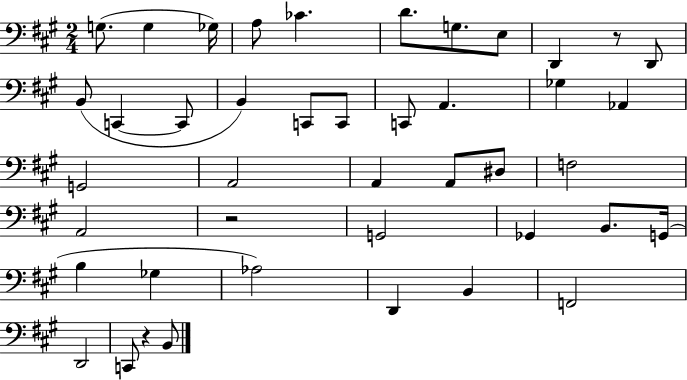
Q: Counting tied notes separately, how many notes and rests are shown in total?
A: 43